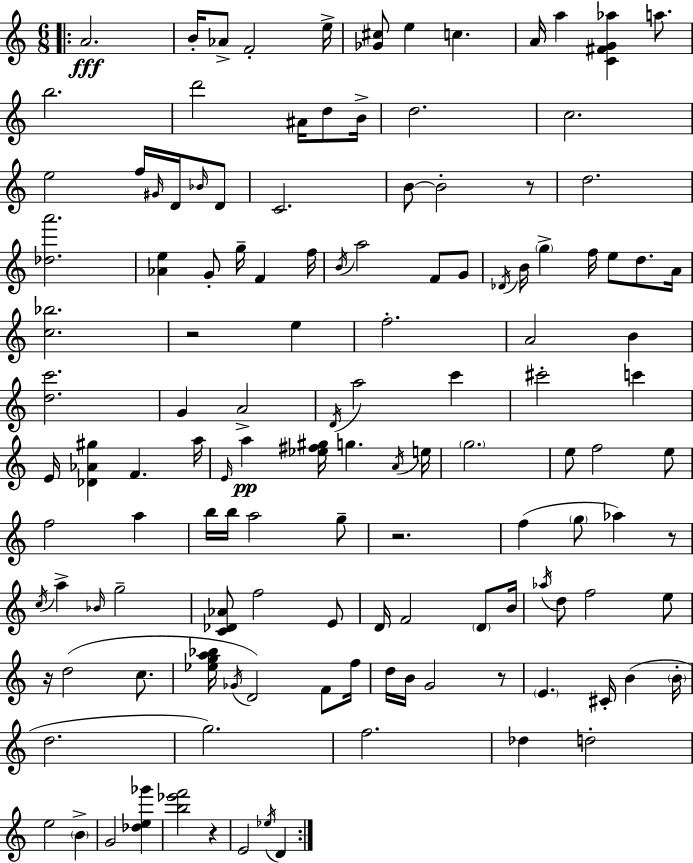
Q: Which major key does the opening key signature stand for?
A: C major